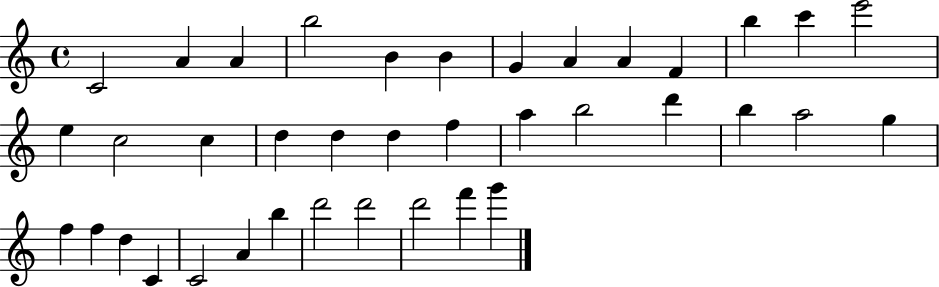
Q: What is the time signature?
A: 4/4